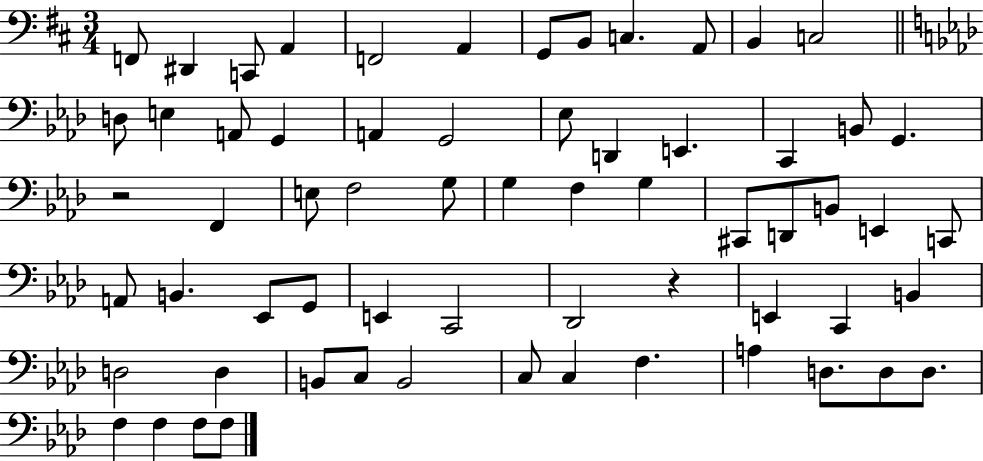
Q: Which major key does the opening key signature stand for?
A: D major